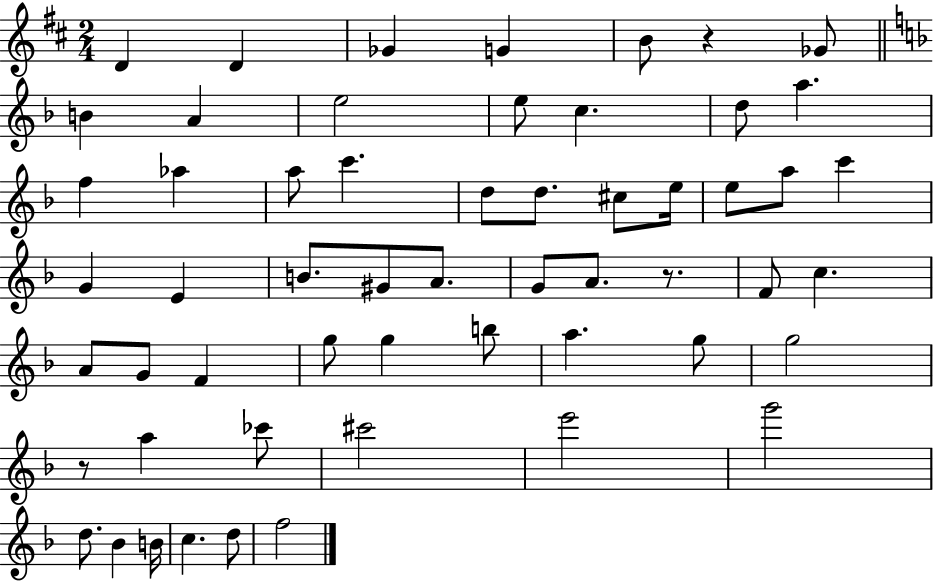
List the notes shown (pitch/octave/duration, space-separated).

D4/q D4/q Gb4/q G4/q B4/e R/q Gb4/e B4/q A4/q E5/h E5/e C5/q. D5/e A5/q. F5/q Ab5/q A5/e C6/q. D5/e D5/e. C#5/e E5/s E5/e A5/e C6/q G4/q E4/q B4/e. G#4/e A4/e. G4/e A4/e. R/e. F4/e C5/q. A4/e G4/e F4/q G5/e G5/q B5/e A5/q. G5/e G5/h R/e A5/q Cb6/e C#6/h E6/h G6/h D5/e. Bb4/q B4/s C5/q. D5/e F5/h